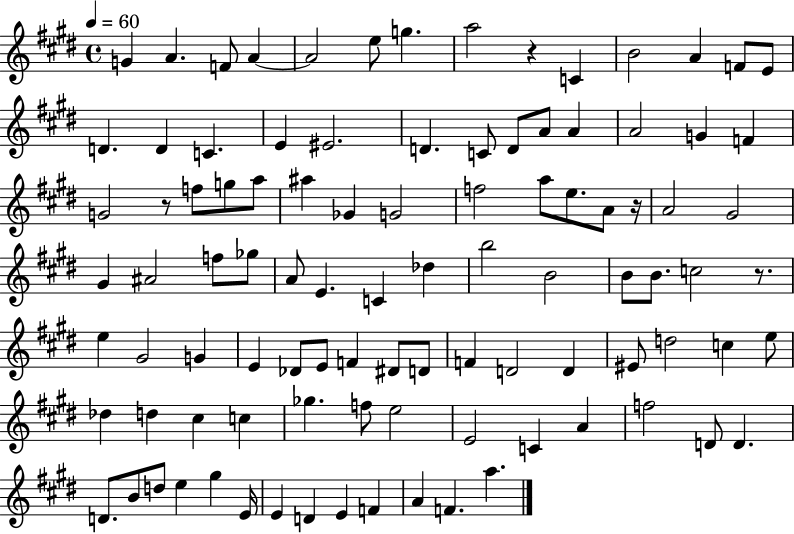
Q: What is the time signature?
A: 4/4